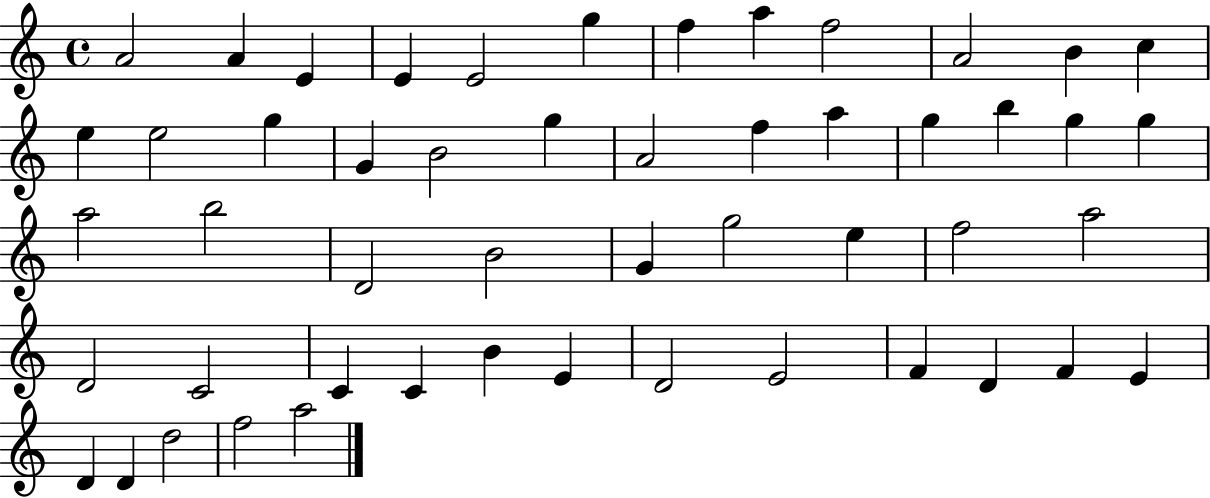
A4/h A4/q E4/q E4/q E4/h G5/q F5/q A5/q F5/h A4/h B4/q C5/q E5/q E5/h G5/q G4/q B4/h G5/q A4/h F5/q A5/q G5/q B5/q G5/q G5/q A5/h B5/h D4/h B4/h G4/q G5/h E5/q F5/h A5/h D4/h C4/h C4/q C4/q B4/q E4/q D4/h E4/h F4/q D4/q F4/q E4/q D4/q D4/q D5/h F5/h A5/h